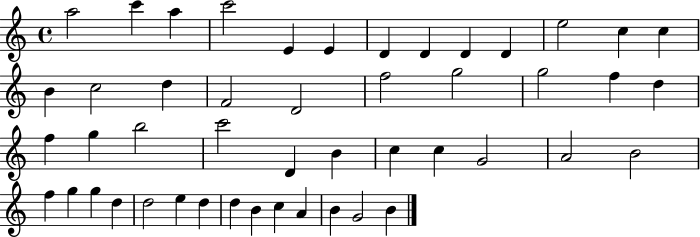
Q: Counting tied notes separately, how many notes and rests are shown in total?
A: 48